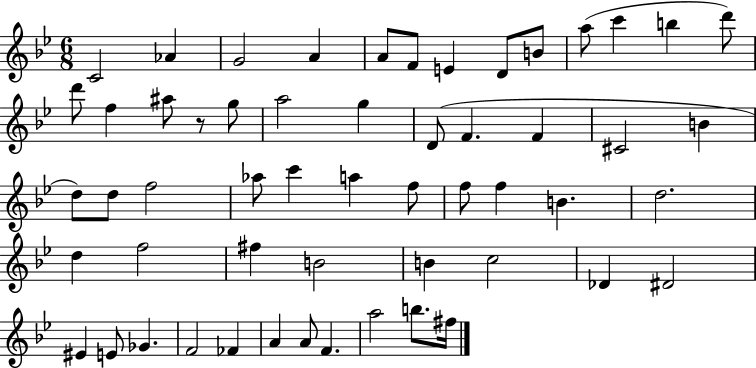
C4/h Ab4/q G4/h A4/q A4/e F4/e E4/q D4/e B4/e A5/e C6/q B5/q D6/e D6/e F5/q A#5/e R/e G5/e A5/h G5/q D4/e F4/q. F4/q C#4/h B4/q D5/e D5/e F5/h Ab5/e C6/q A5/q F5/e F5/e F5/q B4/q. D5/h. D5/q F5/h F#5/q B4/h B4/q C5/h Db4/q D#4/h E#4/q E4/e Gb4/q. F4/h Fb4/q A4/q A4/e F4/q. A5/h B5/e. F#5/s